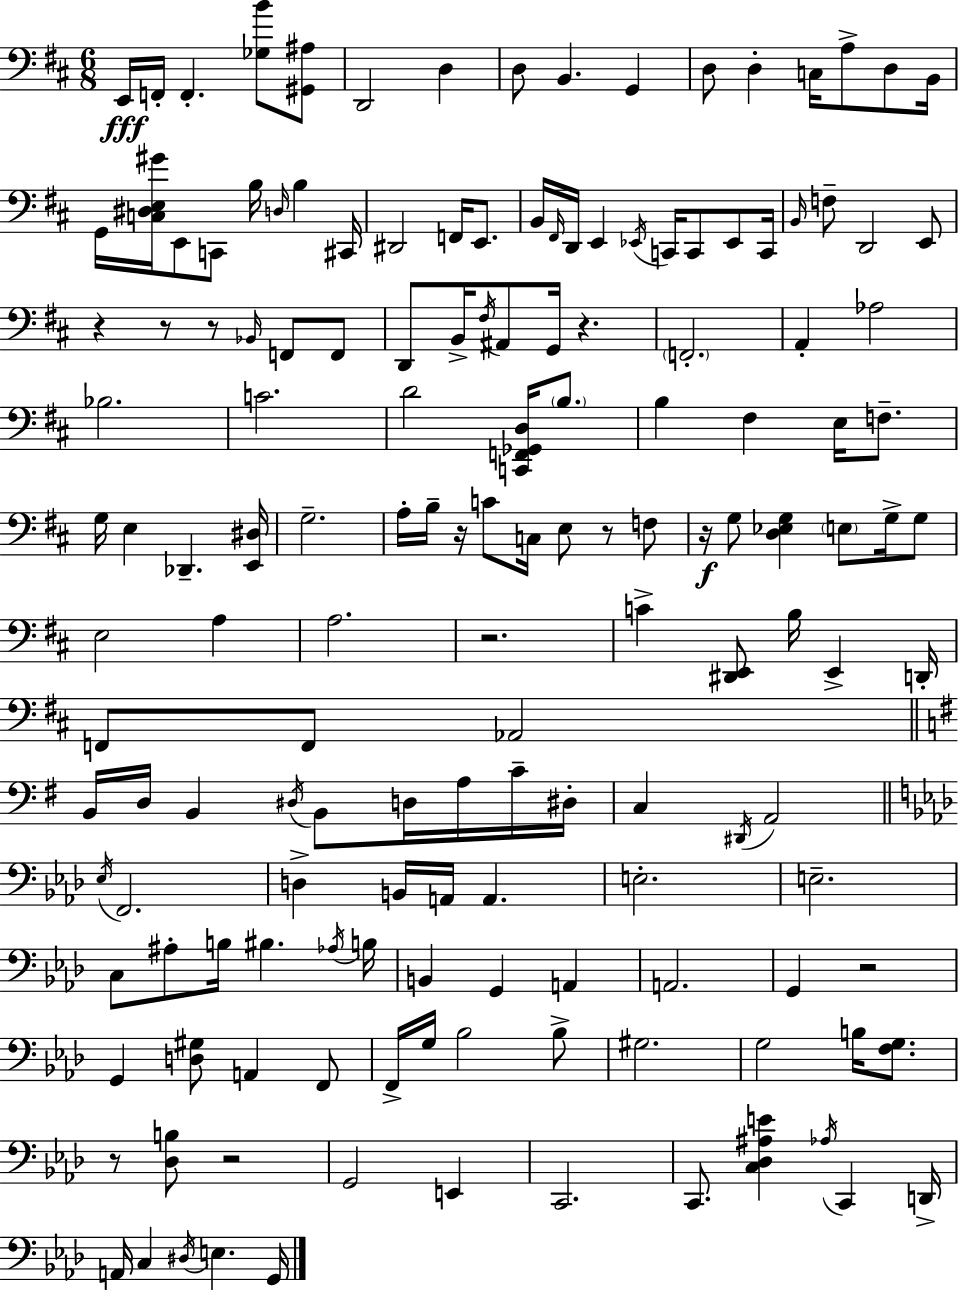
X:1
T:
M:6/8
L:1/8
K:D clef=bass
!fff!E,,/2 .=F,,/2 .=F,,3 [_G,B] [^G,,^A,] | D,,4 D,2 | D, B,,3 G,,2 | D, .D,2 =C,/2 !accent!A, D, B,,/2 |
G,,/2 [=C,^D,E,^G]/2 E,, =C,, B,/2 {=D,/2} B,2 ^C,,/2 | ^D,,4 =F,,/2 E,,3/2 | B,,/2 {F,,/2} D,,/2 E,,2 {/_E,,/2} =C,,/2 =C,, _E,, =C,,/2 | {B,,/2} !tenuto!=F, D,,4 E,, |
z2 z z {_B,,/2} =F,, =F,, | D,, !accent!B,,/2 {/F,/2} ^A,, G,,/2 z3 | .=F,,6 | .A,,2 _A,4 |
_B,6 | =C6 | D4 [=C,,=F,,_G,,D,]/2 B,3/2 | B,2 F,2 E,/2 !tenuto!=F,3/2 |
G,/2 E,2 !tenuto!_D,,3 [E,,^D,]/2 | !tenuto!G,6 | .A,/2 !tenuto!B,/2 z/2 =C =C,/2 E, z =F, | !f!z/2 G, [D,_E,G,]2 =E, !accent!G,/2 G, |
E,4 A,2 | A,6 | z6 | !accent!=C2 [^D,,E,,] B,/2 !accent!E,,2 .=D,,/2 |
=F,, =F,, _A,,4 ||
K:G clef=bass
B,,/2 D,/2 B,,2 {/^D,/2} B,, =D,/2 A,/2 !tenuto!C/2 .^D,/2 | C,2 {/^D,,/2} A,,4 ||
K:Ab clef=bass
{/E,/2} F,,6 | !accent!=D,2 =B,,/2 =A,,/2 =A,,3 | .=E,6 | !tenuto!=E,6 |
C, .^A, =B,/2 ^B,3 {/_A,/2} =B,/2 | =B,,2 G,,2 =A,,2 | =A,,6 | G,,2 z4 |
G,,2 [=D,^G,] =A,,2 F,, | !accent!F,,/2 G,/2 B,4 !accent!B, | ^G,6 | G,4 =B,/2 [F,G,]3/2 |
z [D,=B,] z4 | G,,4 =E,,2 | C,,6 | C,,3/2 [C,D,^A,=E]2 {/_A,/2} C,,2 !accent!=D,,/2 |
=A,,/2 C,2 {/^D,/2} =E,3 G,,/2 |]